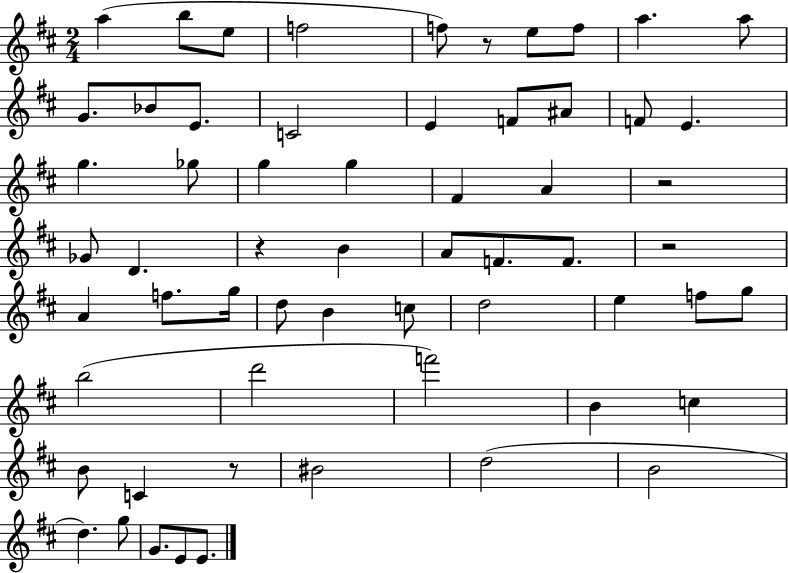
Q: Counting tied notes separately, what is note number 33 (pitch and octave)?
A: G5